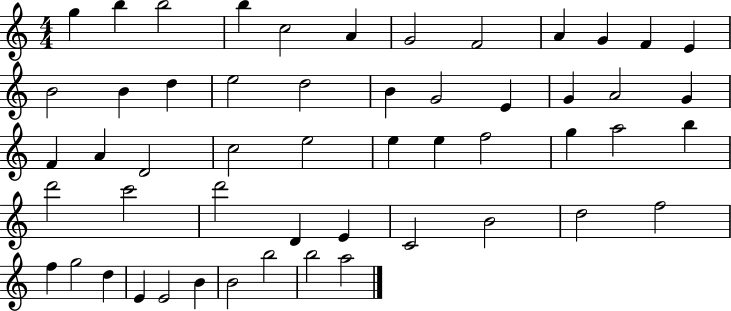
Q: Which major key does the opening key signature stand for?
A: C major